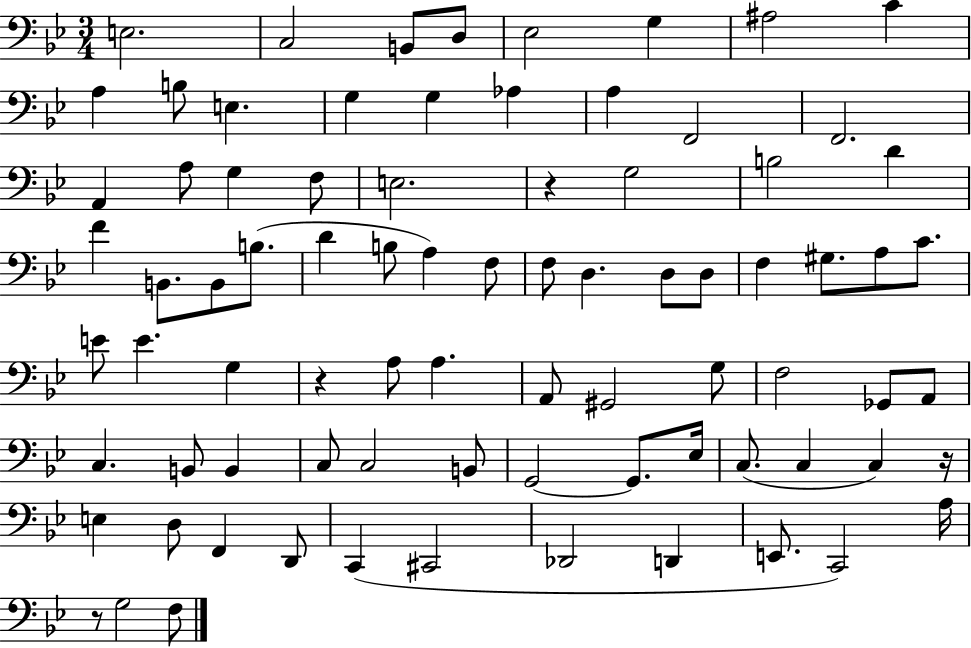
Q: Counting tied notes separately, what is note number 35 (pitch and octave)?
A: D3